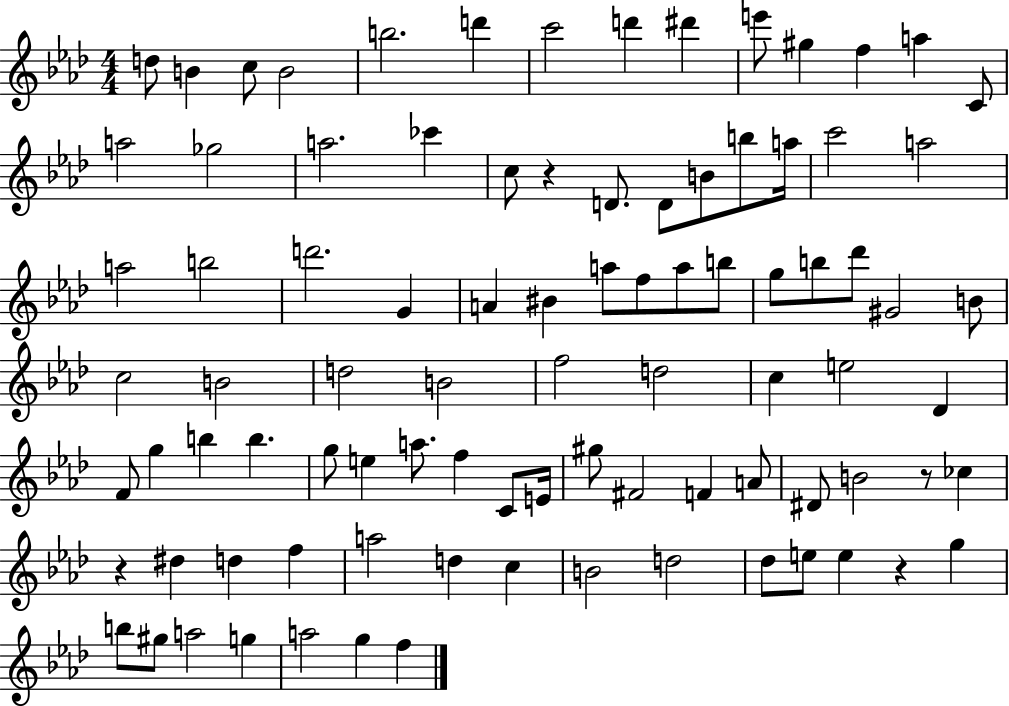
{
  \clef treble
  \numericTimeSignature
  \time 4/4
  \key aes \major
  d''8 b'4 c''8 b'2 | b''2. d'''4 | c'''2 d'''4 dis'''4 | e'''8 gis''4 f''4 a''4 c'8 | \break a''2 ges''2 | a''2. ces'''4 | c''8 r4 d'8. d'8 b'8 b''8 a''16 | c'''2 a''2 | \break a''2 b''2 | d'''2. g'4 | a'4 bis'4 a''8 f''8 a''8 b''8 | g''8 b''8 des'''8 gis'2 b'8 | \break c''2 b'2 | d''2 b'2 | f''2 d''2 | c''4 e''2 des'4 | \break f'8 g''4 b''4 b''4. | g''8 e''4 a''8. f''4 c'8 e'16 | gis''8 fis'2 f'4 a'8 | dis'8 b'2 r8 ces''4 | \break r4 dis''4 d''4 f''4 | a''2 d''4 c''4 | b'2 d''2 | des''8 e''8 e''4 r4 g''4 | \break b''8 gis''8 a''2 g''4 | a''2 g''4 f''4 | \bar "|."
}